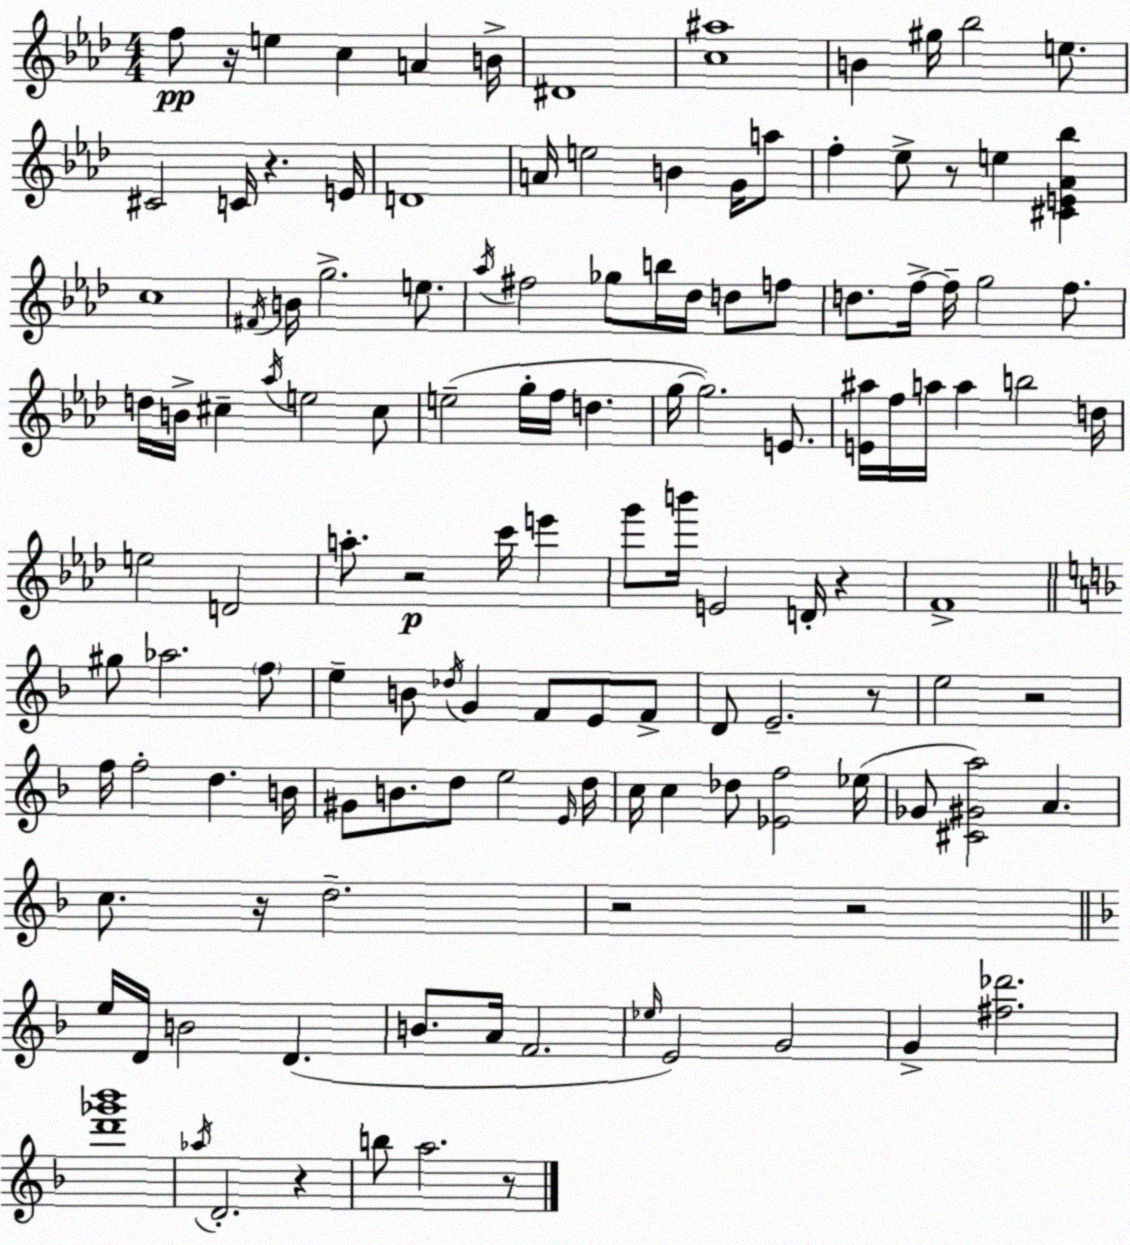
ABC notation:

X:1
T:
M:4/4
L:1/8
K:Ab
!pp!f z/2 =e2 c2 =A2 !accent!=B/2 | ^D8 | [c^a]8 | =B2 ^g/2 _b4 =e3/2 |
^C4 =C/2 z3 =E/2 | =D8 | =A/2 =e4 =B2 G/2 =a | .f2 !accent!e z =e2 [^C=EAb]2 |
c8 | {/^F/2} =B/2 !accent!g6 =e3/2 | {/a/2} ^f4 _g =b/2 d/2 =d =f | =d3/2 !accent!f/2- !tenuto!f/2 g4 f3/2 |
=d/2 !accent!=B/2 !tenuto!^c2 {/a/2} =e4 ^c | (!tenuto!=e4 .g/2 f/2 =d3 | g/2- g6) =E3/2 | [=E^a]/2 f/2 =a/2 =a2 =b4 =d/2 |
=e4 =D4 | .=a3/2 !p!z4 c'/2 =e'2 | g' =b'/2 =E4 .=D/2 z2 | !accent!F8 ||
K:Dm
^g _a6 f | !tenuto!e2 =B {/_d/2} G2 F E !accent!F | D !tenuto!E6 z | e4 z4 |
f/2 .f4 d3 =B/2 | ^G =B3/2 d e4 {E/2} d/2 | c/2 c2 _d [_Ef]4 (_e/2 | _G [^C^Ga]4) A3 |
c3/2 z/2 !tenuto!d6 | z4 z4 ||
K:F
e/2 D/2 =B4 (D3 | =B3/2 A/2 F6 | {_e/2} =E4) G4 | !accent!G2 [^f_d']6 |
[d'_g'b']8 | {/_a/2} .D6 z2 | =b a6 z |]